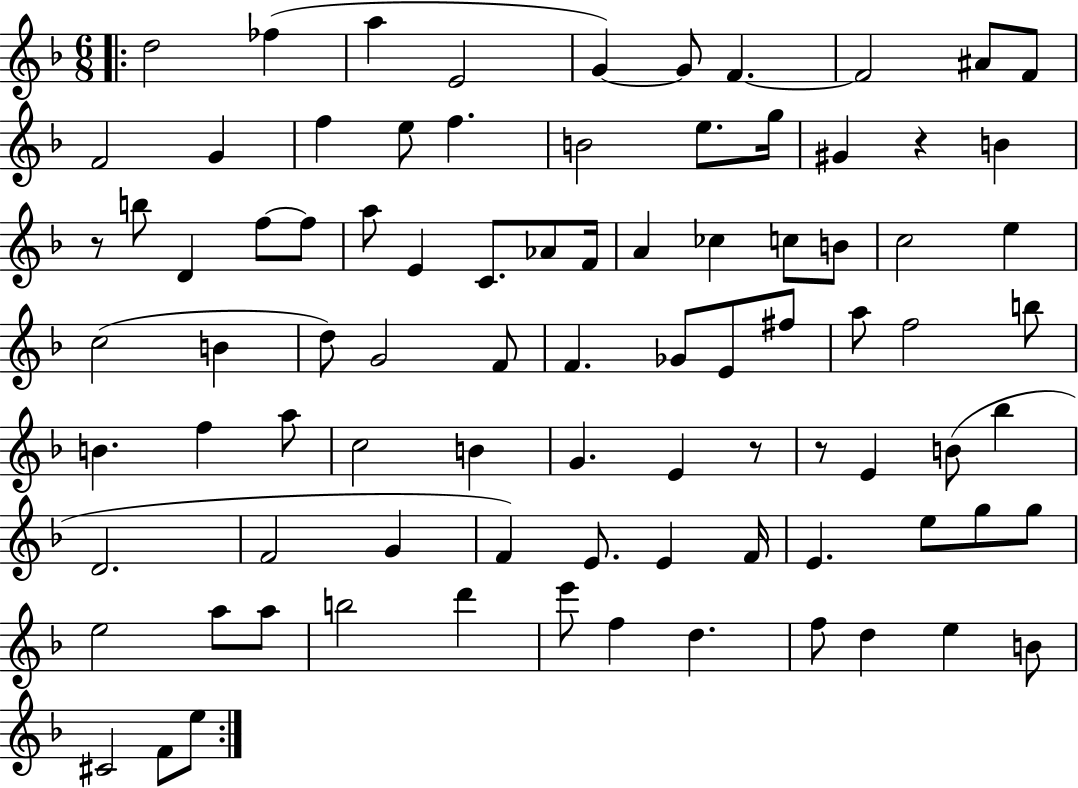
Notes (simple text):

D5/h Fb5/q A5/q E4/h G4/q G4/e F4/q. F4/h A#4/e F4/e F4/h G4/q F5/q E5/e F5/q. B4/h E5/e. G5/s G#4/q R/q B4/q R/e B5/e D4/q F5/e F5/e A5/e E4/q C4/e. Ab4/e F4/s A4/q Cb5/q C5/e B4/e C5/h E5/q C5/h B4/q D5/e G4/h F4/e F4/q. Gb4/e E4/e F#5/e A5/e F5/h B5/e B4/q. F5/q A5/e C5/h B4/q G4/q. E4/q R/e R/e E4/q B4/e Bb5/q D4/h. F4/h G4/q F4/q E4/e. E4/q F4/s E4/q. E5/e G5/e G5/e E5/h A5/e A5/e B5/h D6/q E6/e F5/q D5/q. F5/e D5/q E5/q B4/e C#4/h F4/e E5/e